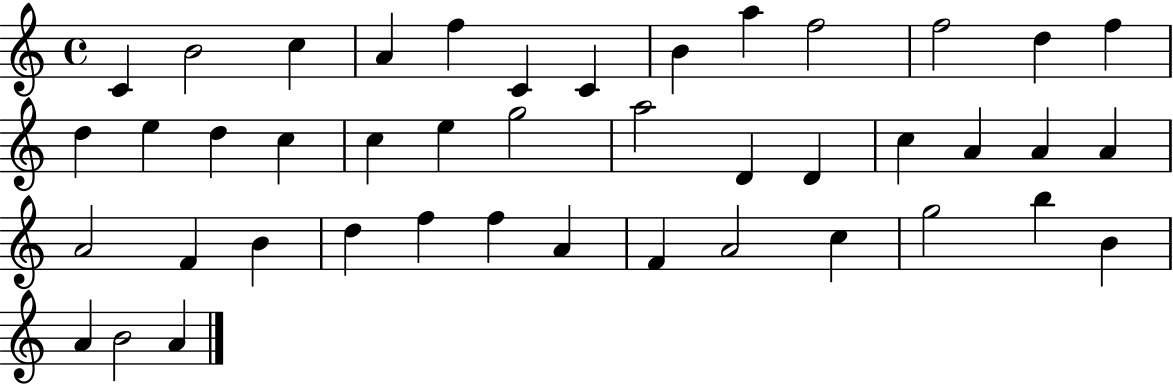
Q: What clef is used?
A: treble